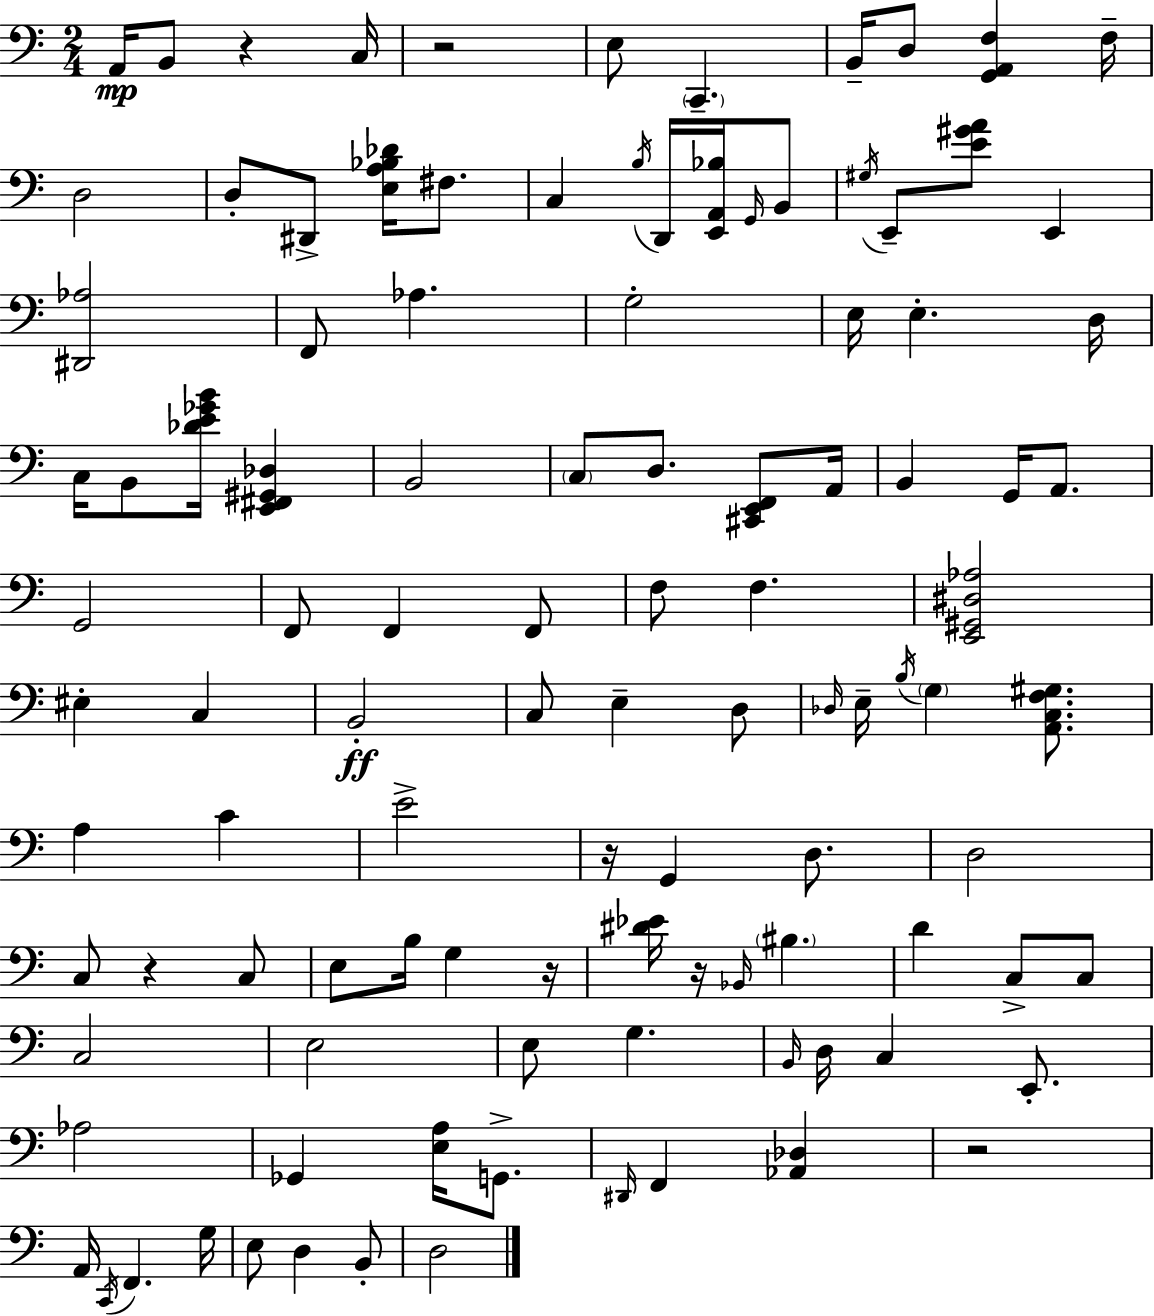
X:1
T:
M:2/4
L:1/8
K:C clef=bass
!mp!A,,/2 B,, z2 C,/2 | z4 | E, !tenuto!C,,3 | !tenuto!B,,/2 D, [G,,A,,F,]2 !tenuto!F,/2 |
D,4 | .D, !accent!^D,, [E,A,_B,_D]/2 ^F,3/2 | C,2 {/B,/2} D,,/2 [E,,A,,_B,]/2 {G,,/2} =B,, | {/^G,/2} !tenuto!E,, [E^GA] E,,2 |
[^D,,_A,]4 | F,, _A,3 | .G,4 | E,/2 .E,3 D,/2 |
C,/2 B,, [_DE_GB]/2 [E,,^F,,^G,,_D,]2 | B,,4 | C, D,3/2 [^C,,E,,F,,] A,,/2 | B,,2 G,,/2 A,,3/2 |
G,,4 | F,, F,,2 F,, | F, F,3 | [E,,^G,,^D,_A,]4 |
.^E,2 C,2 | !ff!.B,,4 | C, !tenuto!E,2 D, | {_D,/2} !tenuto!E,/2 {/B,/2} G,2 [A,,C,F,^G,]3/2 |
A,2 C2 | !accent!E4 | z/2 G,,2 D,3/2 | D,4 |
C, z2 C, | E, B,/2 G,2 z/2 | [^D_E]/2 z/2 {_B,,/2} ^B,3 | D2 !accent!C, C, |
C,4 | E,4 | E, G,3 | {B,,/2} D,/2 C,2 .E,,3/2 |
_A,4 | _G,,2 [E,A,]/2 !accent!=G,,3/2 | {^D,,/2} F,,2 [_A,,_D,]2 | z4 |
A,,/2 {/C,,/2} F,,3 G,/2 | E, D,2 .B,, | D,4 |]